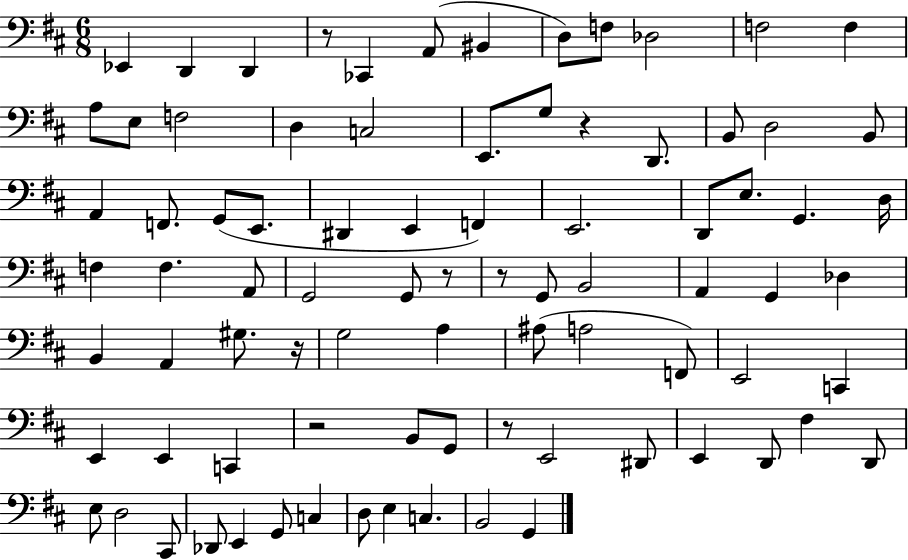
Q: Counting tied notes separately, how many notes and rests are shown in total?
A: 84